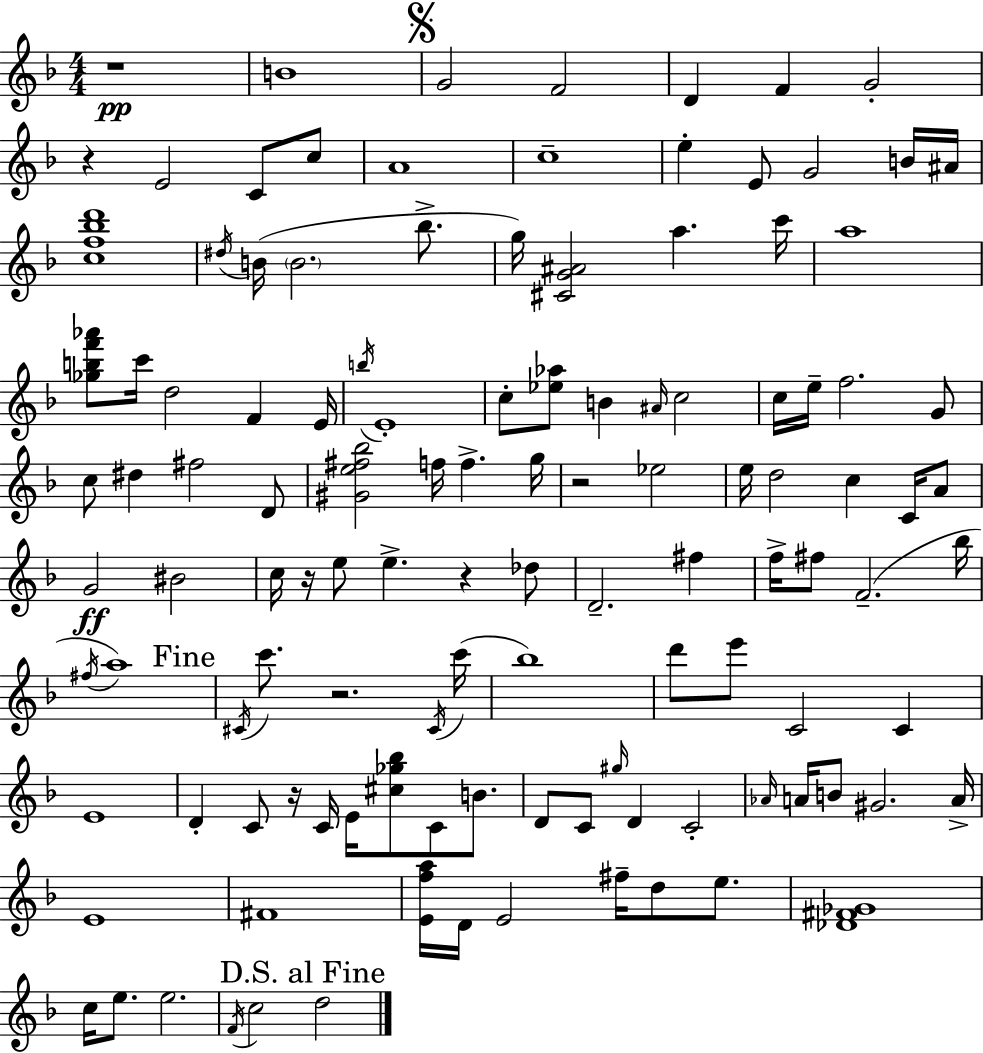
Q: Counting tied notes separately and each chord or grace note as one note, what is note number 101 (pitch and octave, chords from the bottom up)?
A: D4